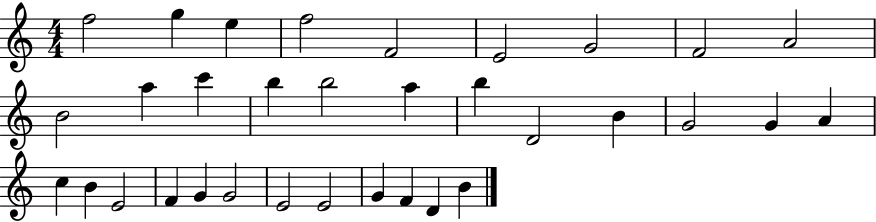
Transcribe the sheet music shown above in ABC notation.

X:1
T:
M:4/4
L:1/8
K:C
f4 g2 e2 | f4 F4 | E4 G4 | F4 A4 |
B4 a2 c'2 | b2 b4 a2 | b2 D4 B2 | G4 G2 A2 |
c2 B2 E4 | F2 G2 G4 | E4 E4 | G2 F2 D2 B2 |]